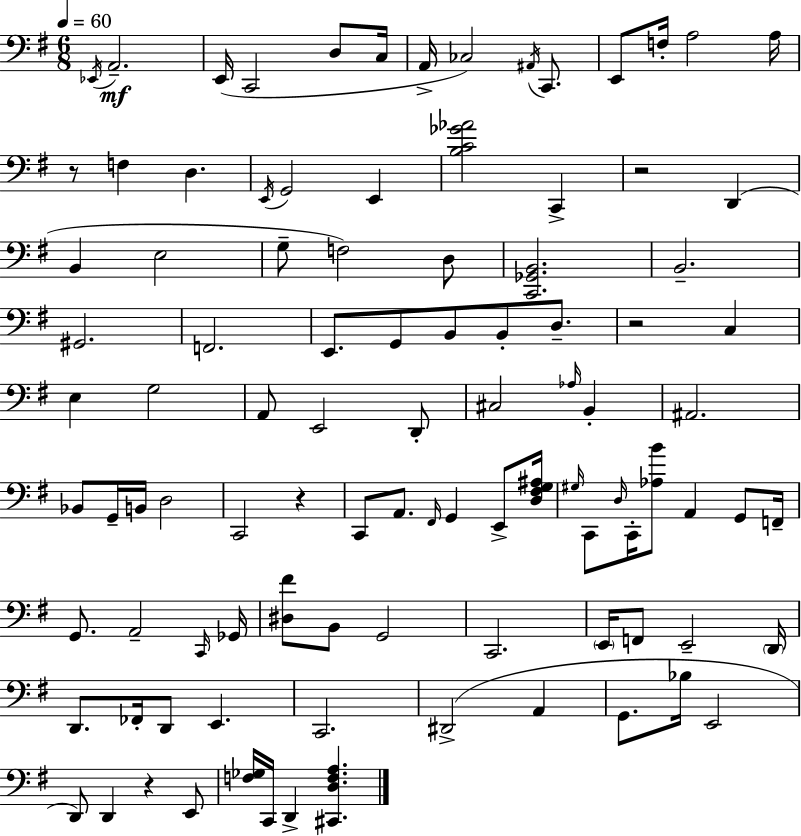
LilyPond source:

{
  \clef bass
  \numericTimeSignature
  \time 6/8
  \key e \minor
  \tempo 4 = 60
  \acciaccatura { ees,16 }\mf a,2.-- | e,16( c,2 d8 c16 | a,16-> ces2) \acciaccatura { ais,16 } c,8. | e,8 f16-. a2 a16 | \break r8 f4 d4. | \acciaccatura { e,16 } g,2 e,4 | <b c' ges' aes'>2 c,4-> | r2 d,4( | \break b,4 e2 | g8-- f2) d8 | <c, ges, b,>2. | b,2.-- | \break gis,2. | f,2. | e,8. g,8 b,8 b,8-. d8.-- | r2 c4 | \break e4 g2 | a,8 e,2 d,8-. | cis2 \grace { aes16 } b,4-. | ais,2. | \break bes,8 g,16-- b,16 d2 | c,2 r4 | c,8 a,8. \grace { fis,16 } g,4 e,8-> <d fis g ais>16 | \grace { gis16 } c,8 \grace { d16 } c,16-. <aes b'>8 a,4 g,8 f,16-- | \break g,8. a,2-- \grace { c,16 } ges,16 | <dis fis'>8 b,8 g,2 | c,2. | \parenthesize e,16 f,8 e,2-- \parenthesize d,16 | \break d,8. fes,16-. d,8 e,4. | c,2. | dis,2->( a,4 | g,8. bes16 e,2 | \break d,8) d,4 r4 e,8 | <f ges>16 c,16 d,4-> <cis, d f a>4. | \bar "|."
}